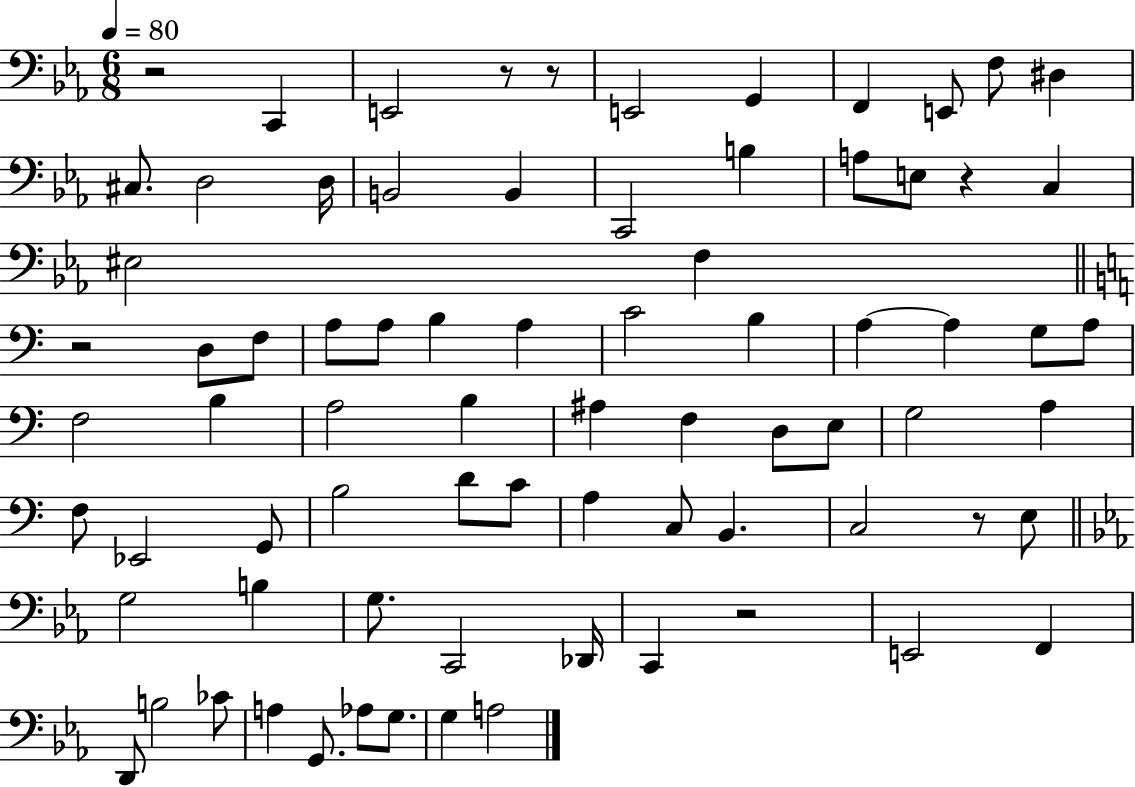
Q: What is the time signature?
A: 6/8